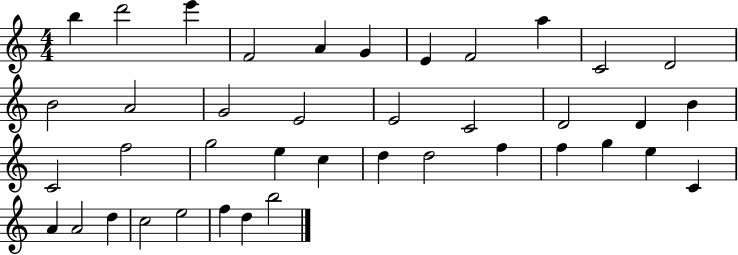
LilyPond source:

{
  \clef treble
  \numericTimeSignature
  \time 4/4
  \key c \major
  b''4 d'''2 e'''4 | f'2 a'4 g'4 | e'4 f'2 a''4 | c'2 d'2 | \break b'2 a'2 | g'2 e'2 | e'2 c'2 | d'2 d'4 b'4 | \break c'2 f''2 | g''2 e''4 c''4 | d''4 d''2 f''4 | f''4 g''4 e''4 c'4 | \break a'4 a'2 d''4 | c''2 e''2 | f''4 d''4 b''2 | \bar "|."
}